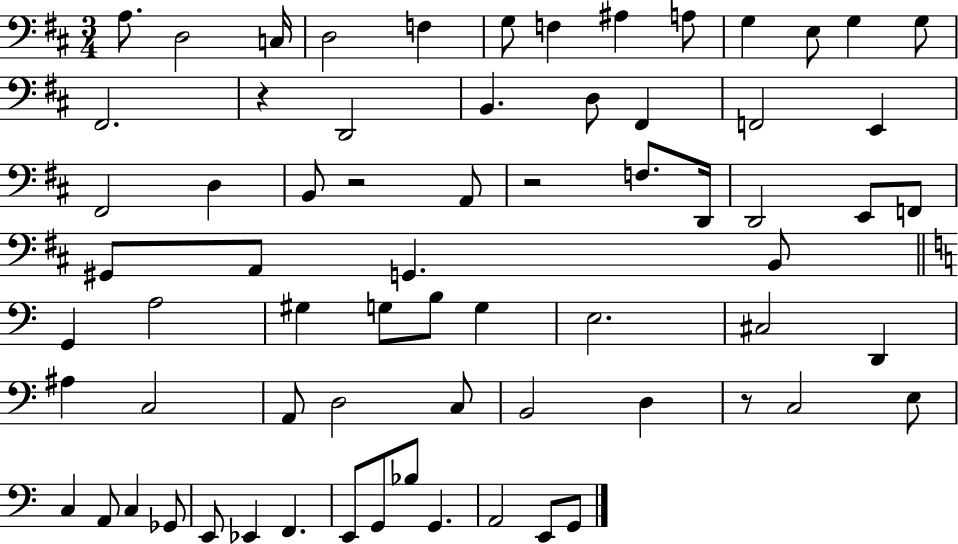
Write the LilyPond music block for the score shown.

{
  \clef bass
  \numericTimeSignature
  \time 3/4
  \key d \major
  a8. d2 c16 | d2 f4 | g8 f4 ais4 a8 | g4 e8 g4 g8 | \break fis,2. | r4 d,2 | b,4. d8 fis,4 | f,2 e,4 | \break fis,2 d4 | b,8 r2 a,8 | r2 f8. d,16 | d,2 e,8 f,8 | \break gis,8 a,8 g,4. b,8 | \bar "||" \break \key a \minor g,4 a2 | gis4 g8 b8 g4 | e2. | cis2 d,4 | \break ais4 c2 | a,8 d2 c8 | b,2 d4 | r8 c2 e8 | \break c4 a,8 c4 ges,8 | e,8 ees,4 f,4. | e,8 g,8 bes8 g,4. | a,2 e,8 g,8 | \break \bar "|."
}